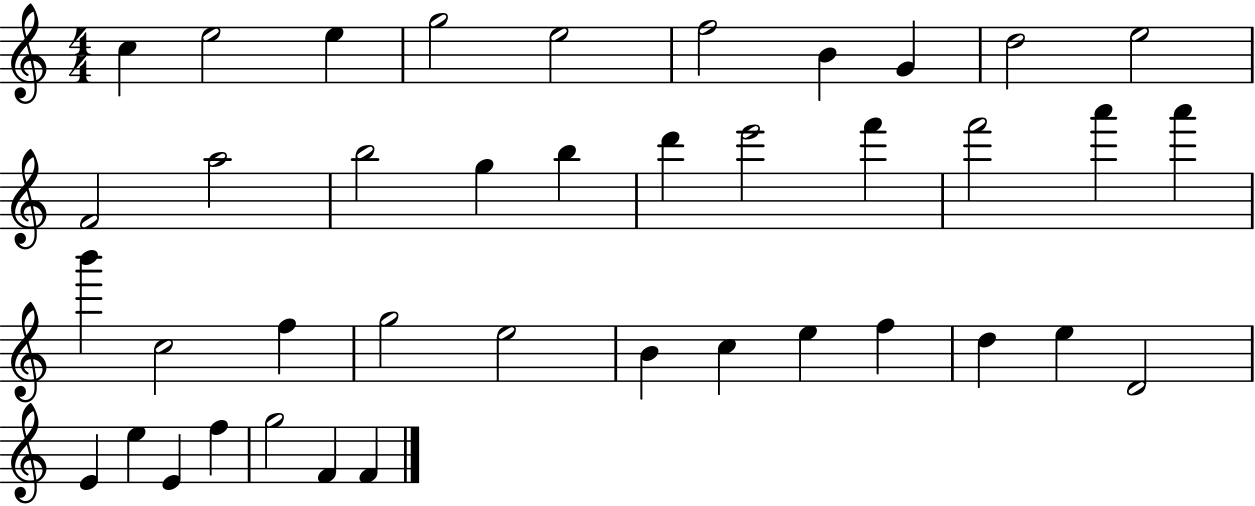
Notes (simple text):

C5/q E5/h E5/q G5/h E5/h F5/h B4/q G4/q D5/h E5/h F4/h A5/h B5/h G5/q B5/q D6/q E6/h F6/q F6/h A6/q A6/q B6/q C5/h F5/q G5/h E5/h B4/q C5/q E5/q F5/q D5/q E5/q D4/h E4/q E5/q E4/q F5/q G5/h F4/q F4/q